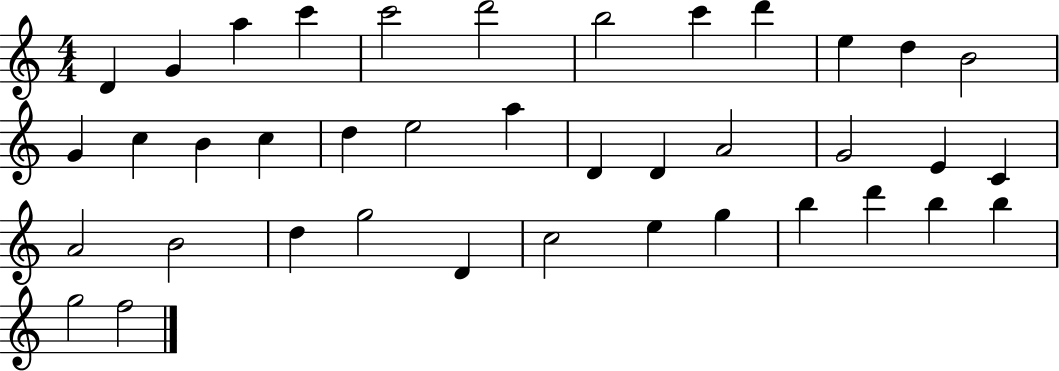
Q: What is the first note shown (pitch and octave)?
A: D4